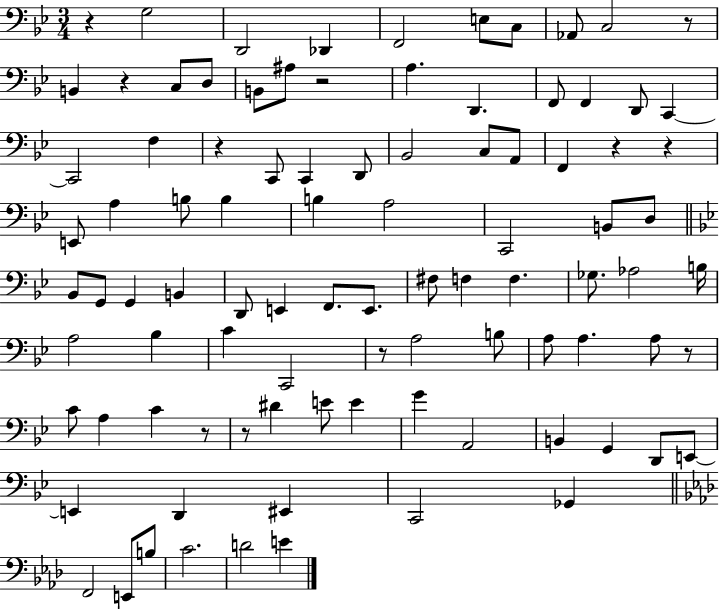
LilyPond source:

{
  \clef bass
  \numericTimeSignature
  \time 3/4
  \key bes \major
  r4 g2 | d,2 des,4 | f,2 e8 c8 | aes,8 c2 r8 | \break b,4 r4 c8 d8 | b,8 ais8 r2 | a4. d,4. | f,8 f,4 d,8 c,4~ | \break c,2 f4 | r4 c,8 c,4 d,8 | bes,2 c8 a,8 | f,4 r4 r4 | \break e,8 a4 b8 b4 | b4 a2 | c,2 b,8 d8 | \bar "||" \break \key bes \major bes,8 g,8 g,4 b,4 | d,8 e,4 f,8. e,8. | fis8 f4 f4. | ges8. aes2 b16 | \break a2 bes4 | c'4 c,2 | r8 a2 b8 | a8 a4. a8 r8 | \break c'8 a4 c'4 r8 | r8 dis'4 e'8 e'4 | g'4 a,2 | b,4 g,4 d,8 e,8~ | \break e,4 d,4 eis,4 | c,2 ges,4 | \bar "||" \break \key aes \major f,2 e,8 b8 | c'2. | d'2 e'4 | \bar "|."
}